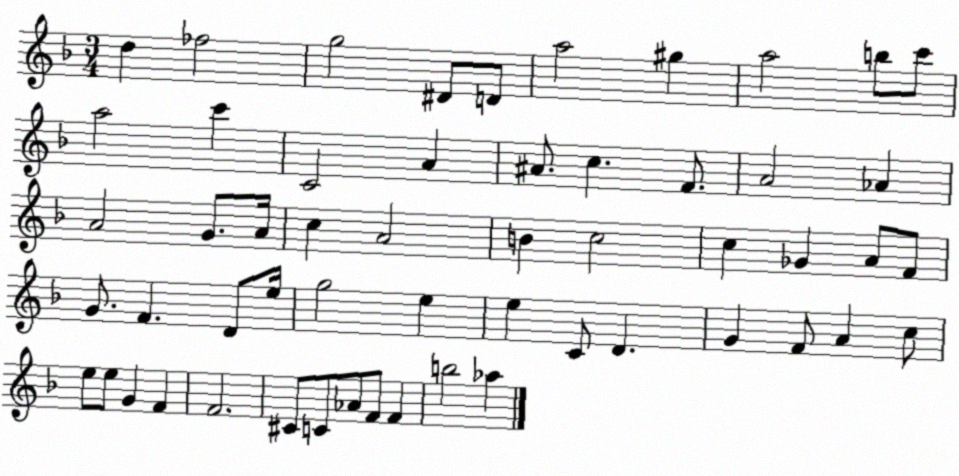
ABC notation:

X:1
T:
M:3/4
L:1/8
K:F
d2 _f4 | g4 ^D =D | a4 ^g2 | a4 =b c' |
a4 c'2 | C4 A2 | ^A3/2 c3 F3/2 | A4 _A2 |
A4 G3/2 A/2 | c2 A4 | =B2 c4 | c2 _G2 A F |
G3/2 F3 D e/2 | g4 e2 | e2 C D3 | G2 F A2 c |
e e G2 F2 | F6 | ^C =C _A F F2 | =b4 _a2 |]